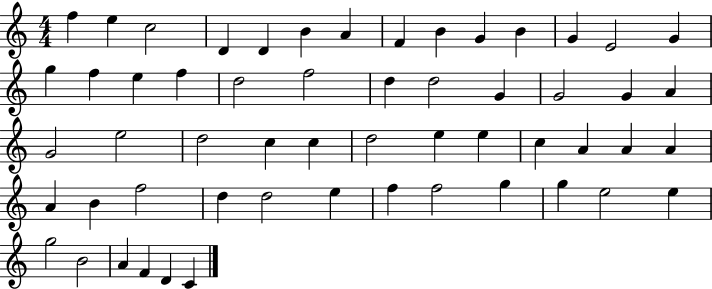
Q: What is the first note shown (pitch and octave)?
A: F5